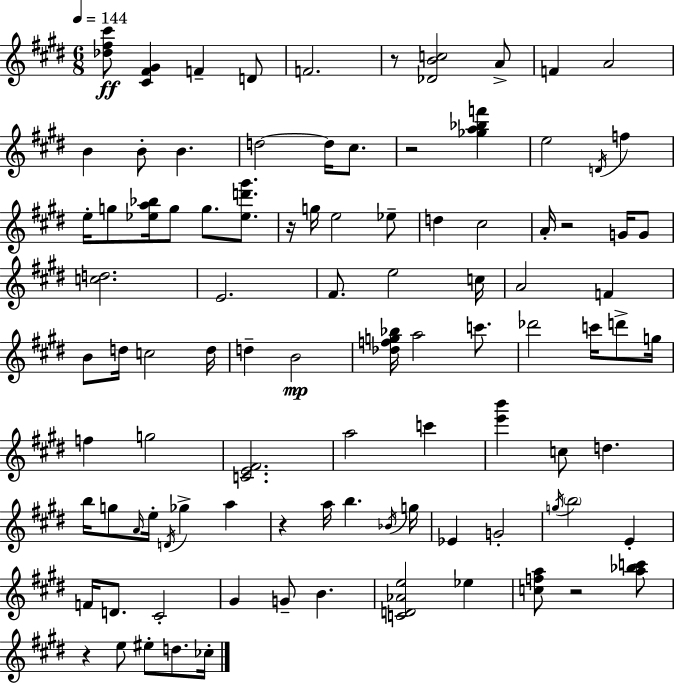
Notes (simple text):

[Db5,F#5,C#6]/e [C#4,F#4,G#4]/q F4/q D4/e F4/h. R/e [Db4,B4,C5]/h A4/e F4/q A4/h B4/q B4/e B4/q. D5/h D5/s C#5/e. R/h [Gb5,A5,Bb5,F6]/q E5/h {D4/s} F5/q E5/s G5/e [Eb5,A5,Bb5]/s G5/e G5/e. [Eb5,D6,G#6]/e. R/s G5/s E5/h Eb5/e D5/q C#5/h A4/s R/h G4/s G4/e [C5,D5]/h. E4/h. F#4/e. E5/h C5/s A4/h F4/q B4/e D5/s C5/h D5/s D5/q B4/h [Db5,F5,G5,Bb5]/s A5/h C6/e. Db6/h C6/s D6/e G5/s F5/q G5/h [C4,E4,F#4]/h. A5/h C6/q [E6,B6]/q C5/e D5/q. B5/s G5/e {A4/s} E5/s {D4/s} Gb5/q A5/q R/q A5/s B5/q. {Bb4/s} G5/s Eb4/q G4/h {G5/s} B5/h E4/q F4/s D4/e. C#4/h G#4/q G4/e B4/q. [C4,D4,Ab4,E5]/h Eb5/q [C5,F5,A5]/e R/h [A5,Bb5,C6]/e R/q E5/e E#5/e D5/e. Cb5/s